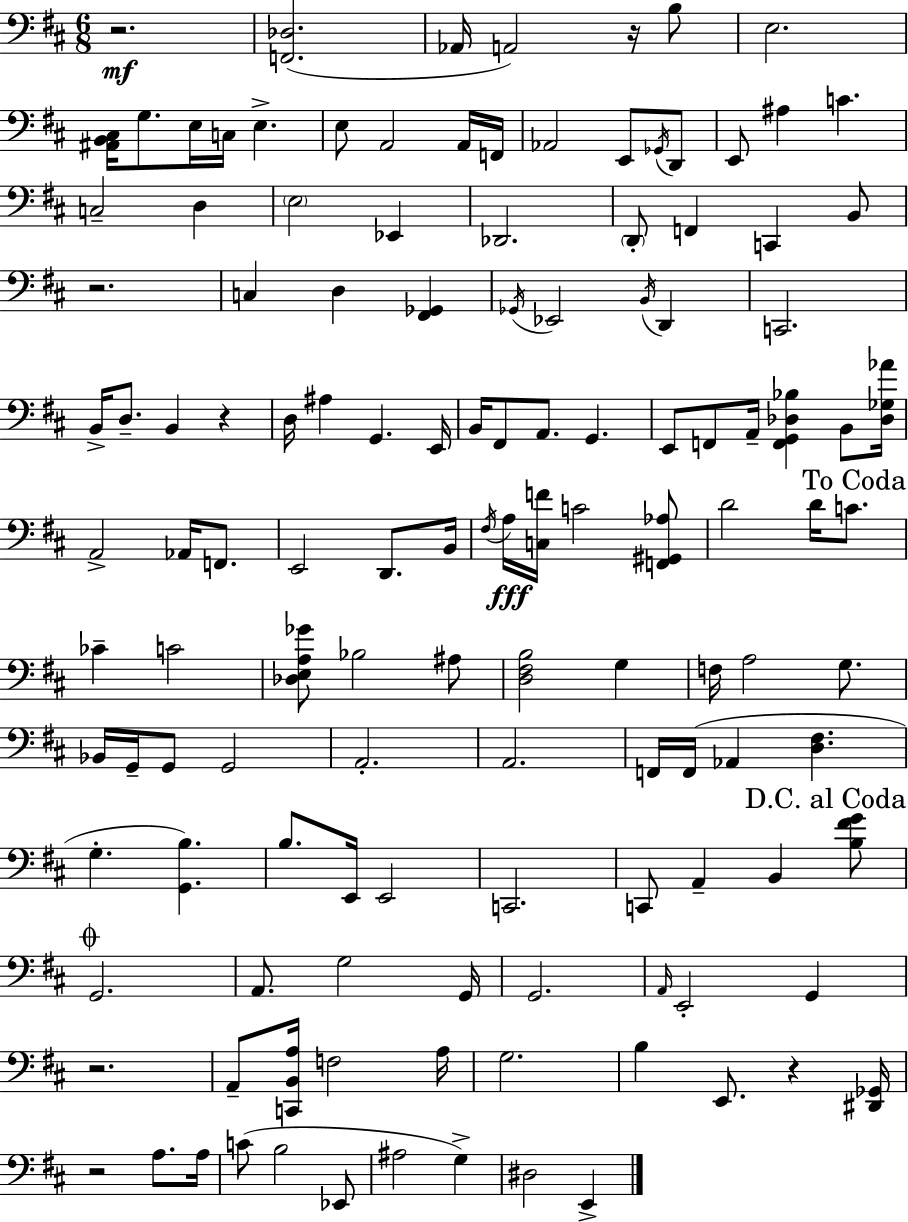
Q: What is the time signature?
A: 6/8